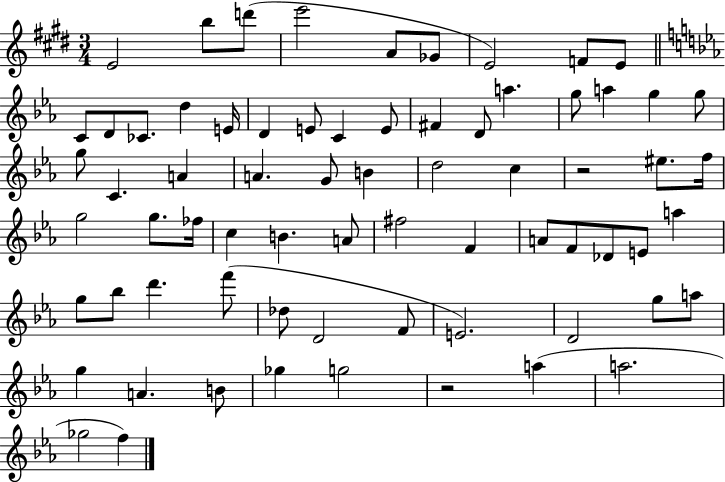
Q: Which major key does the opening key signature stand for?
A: E major